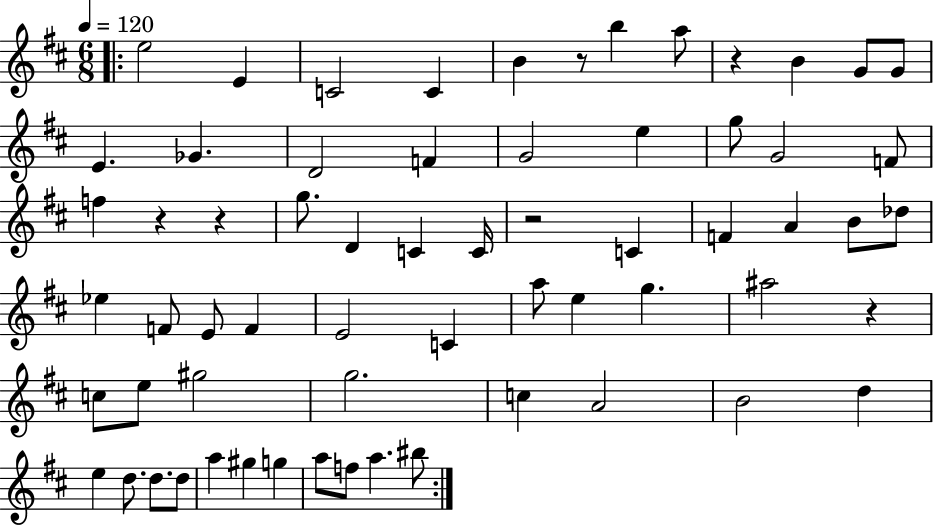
{
  \clef treble
  \numericTimeSignature
  \time 6/8
  \key d \major
  \tempo 4 = 120
  \repeat volta 2 { \bar ".|:" e''2 e'4 | c'2 c'4 | b'4 r8 b''4 a''8 | r4 b'4 g'8 g'8 | \break e'4. ges'4. | d'2 f'4 | g'2 e''4 | g''8 g'2 f'8 | \break f''4 r4 r4 | g''8. d'4 c'4 c'16 | r2 c'4 | f'4 a'4 b'8 des''8 | \break ees''4 f'8 e'8 f'4 | e'2 c'4 | a''8 e''4 g''4. | ais''2 r4 | \break c''8 e''8 gis''2 | g''2. | c''4 a'2 | b'2 d''4 | \break e''4 d''8. d''8. d''8 | a''4 gis''4 g''4 | a''8 f''8 a''4. bis''8 | }
}